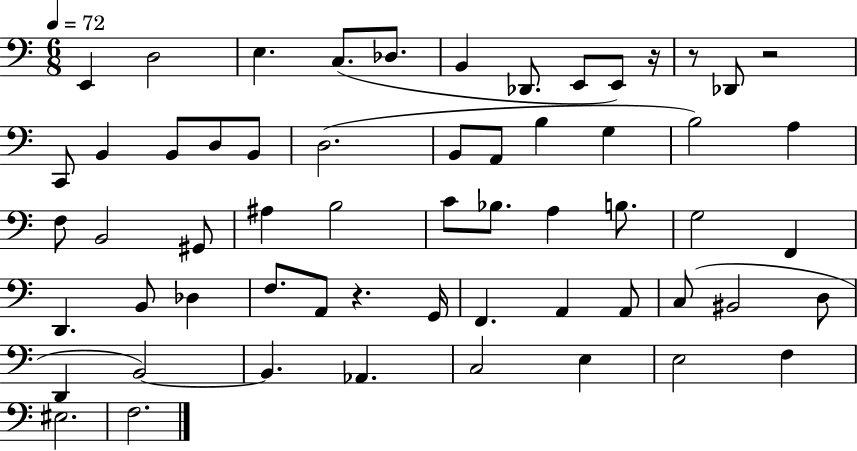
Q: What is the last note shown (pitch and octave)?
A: F3